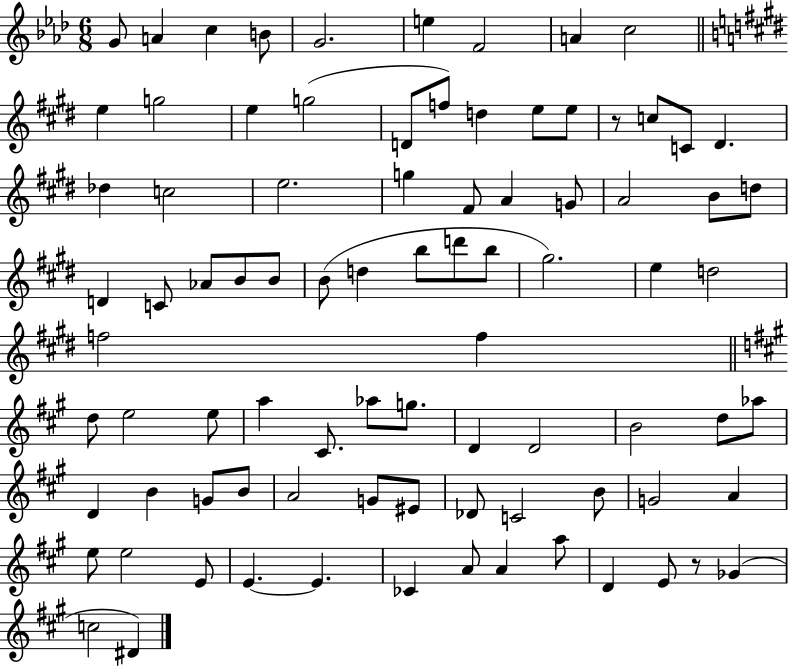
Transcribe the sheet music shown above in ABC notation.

X:1
T:
M:6/8
L:1/8
K:Ab
G =A2 c2 =B | G6 | =e2 F4 | =A2 c4 ||
K:E
e2 =g4 | e2 (=g4 | =D =f) =d2 e e | z =c =C D3 |
_d2 =c4 | e6 | =g2 F A2 =G | A4 B =d |
=D2 =C _A B B | (B =d2 b =d' b | g6) | e2 =d4 |
=f4 =f2 ||
K:A
d e4 e | a2 C3/2 _a =g3/2 | D2 D4 | B4 d _a |
D2 B2 =G B | A4 =G ^E | _D =C4 B | =G4 A2 |
e e4 E | E3- E3 | _C2 A A2 a | D2 E z (_G2 |
=c4 ^D2) |]